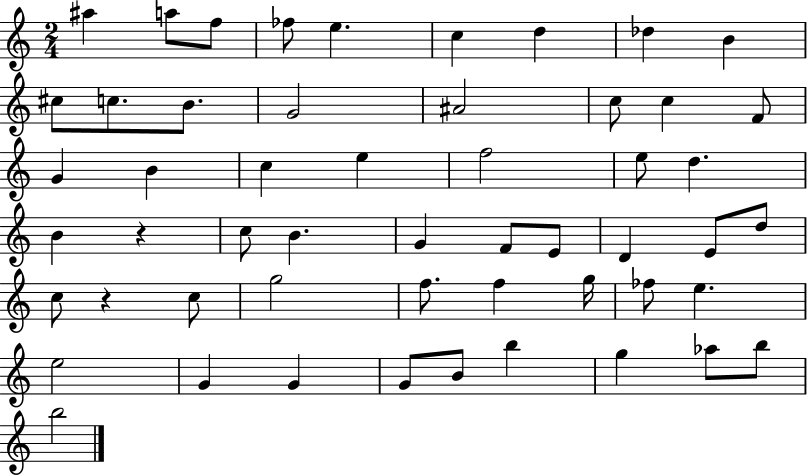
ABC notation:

X:1
T:
M:2/4
L:1/8
K:C
^a2 =a f | _f e3 | c2 d2 | _d2 B2 |
^c =c3/2 B3/2 | G4 | ^A4 | c c2 F |
G2 B2 | c2 e2 | f4 | e d3 |
B2 z2 | c B3 | G2 F E | D2 E d |
c z2 c | g4 | f3/2 f2 g/2 | _f e3 |
e4 | G2 G2 | G B b2 | g2 _a b |
b4 |]